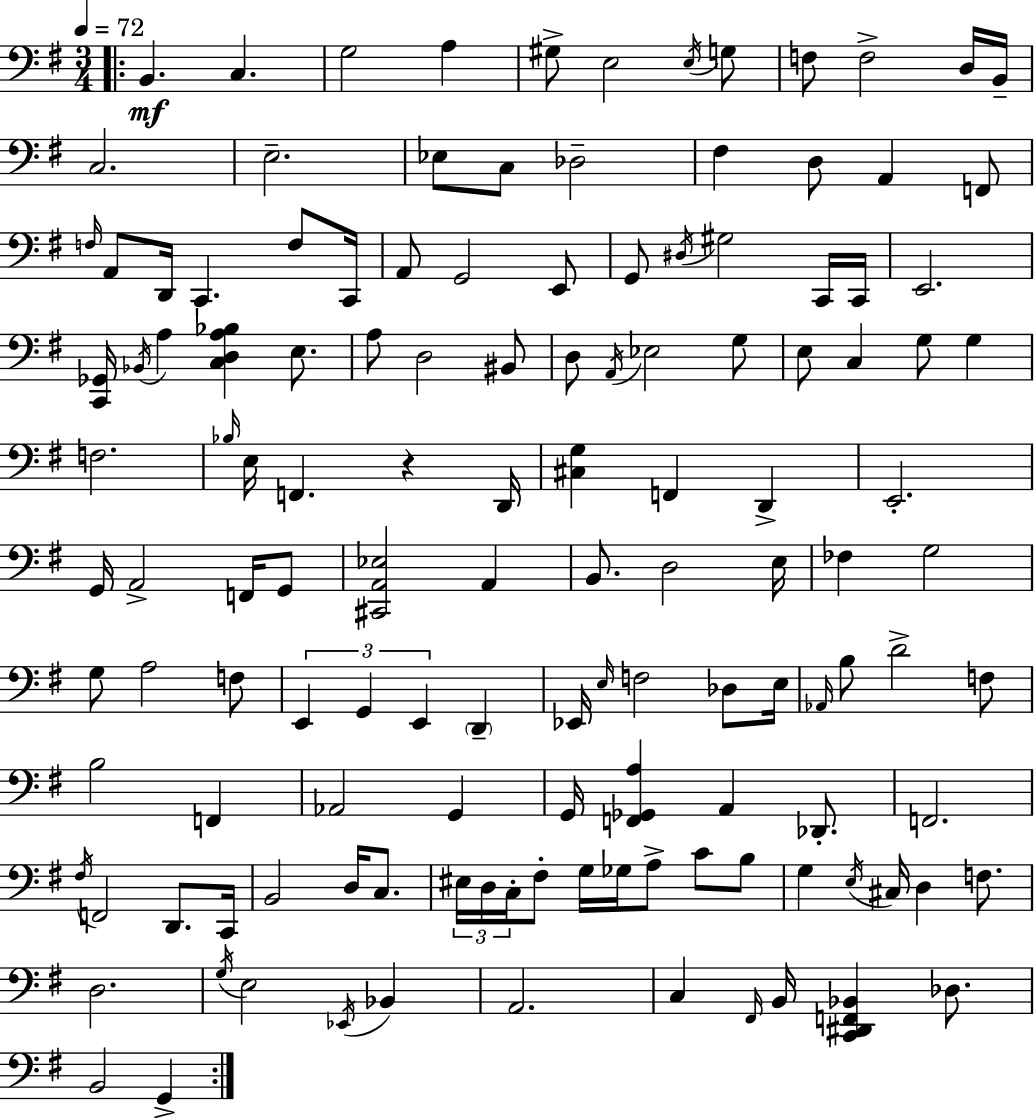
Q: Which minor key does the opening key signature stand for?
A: E minor